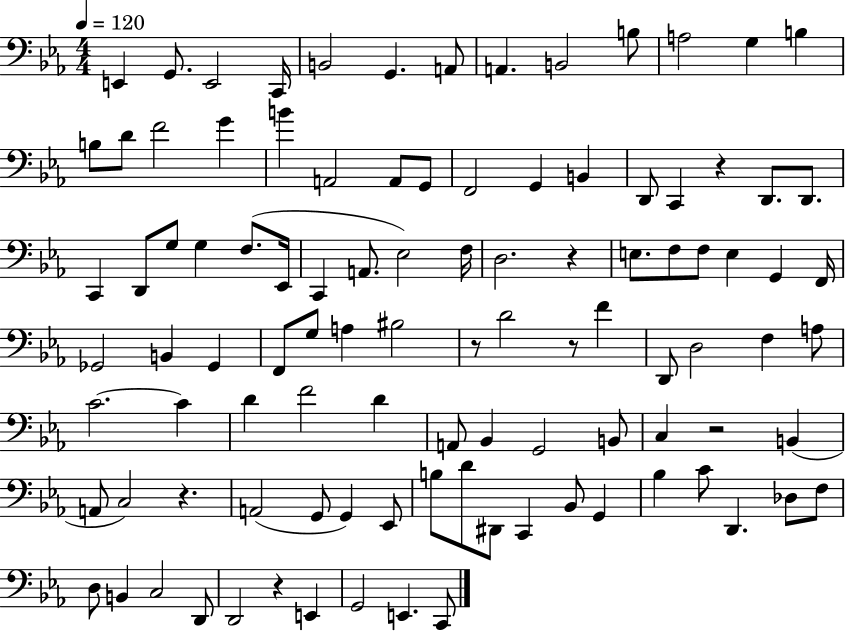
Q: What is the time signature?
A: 4/4